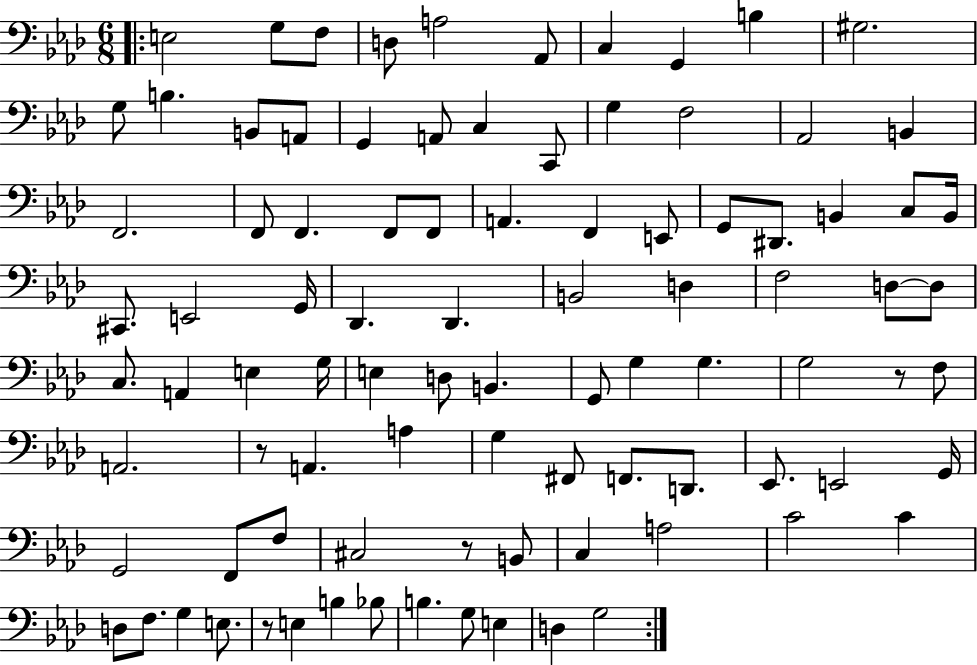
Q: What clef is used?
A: bass